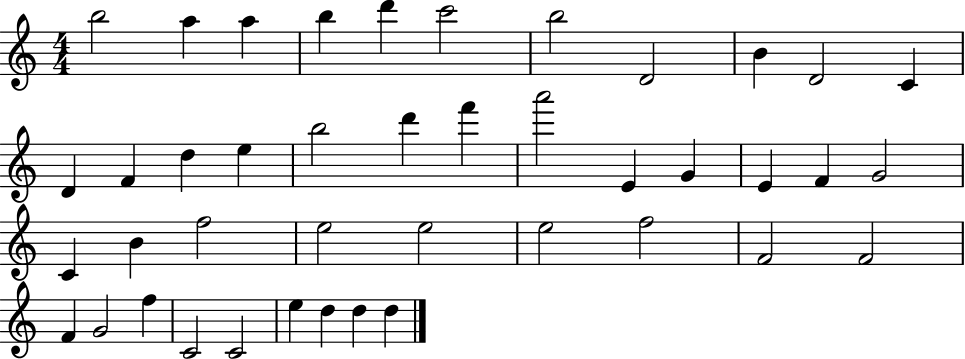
B5/h A5/q A5/q B5/q D6/q C6/h B5/h D4/h B4/q D4/h C4/q D4/q F4/q D5/q E5/q B5/h D6/q F6/q A6/h E4/q G4/q E4/q F4/q G4/h C4/q B4/q F5/h E5/h E5/h E5/h F5/h F4/h F4/h F4/q G4/h F5/q C4/h C4/h E5/q D5/q D5/q D5/q